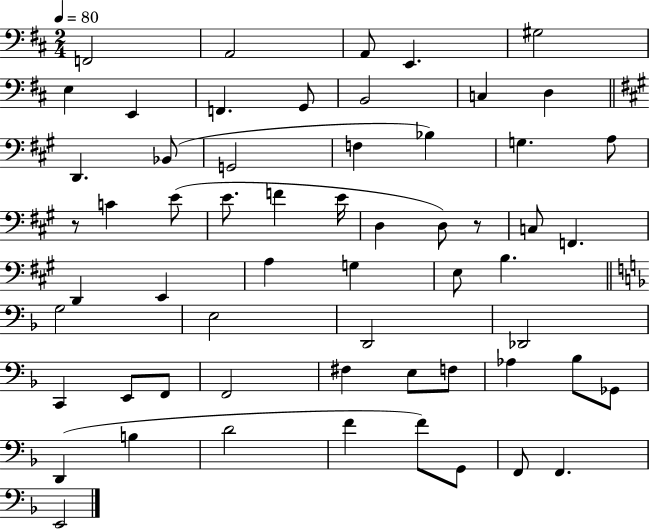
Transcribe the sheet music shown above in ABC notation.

X:1
T:
M:2/4
L:1/8
Q:1/4=80
K:D clef=bass
=F,,4 | A,,4 | A,, E,,3 | ^G,4 |
E,2 E,,2 | =F,,3 G,, | B,,4 | =C,2 D,2 ||
K:A clef=bass
D,,3 (_B,, | =G,,4 | =F,2 _B,2) | =G,3 A, |
z =C2 (E | E3/2 =F2 E/2 | D,2 D,) z | =C, =F,,3 |
D,,2 E,,2 | A,2 =G,2 | E, B,3 ||
K:F clef=bass
G,4 | E,4 | D,,4 | _D,,4 |
C,,2 E,, F,, | F,,4 | ^F,2 E, =F, | _A,2 B, _G,, |
(D,,2 =B,2 | D4 | F2 F) G,, | F,, F,,3 |
E,,4 |]